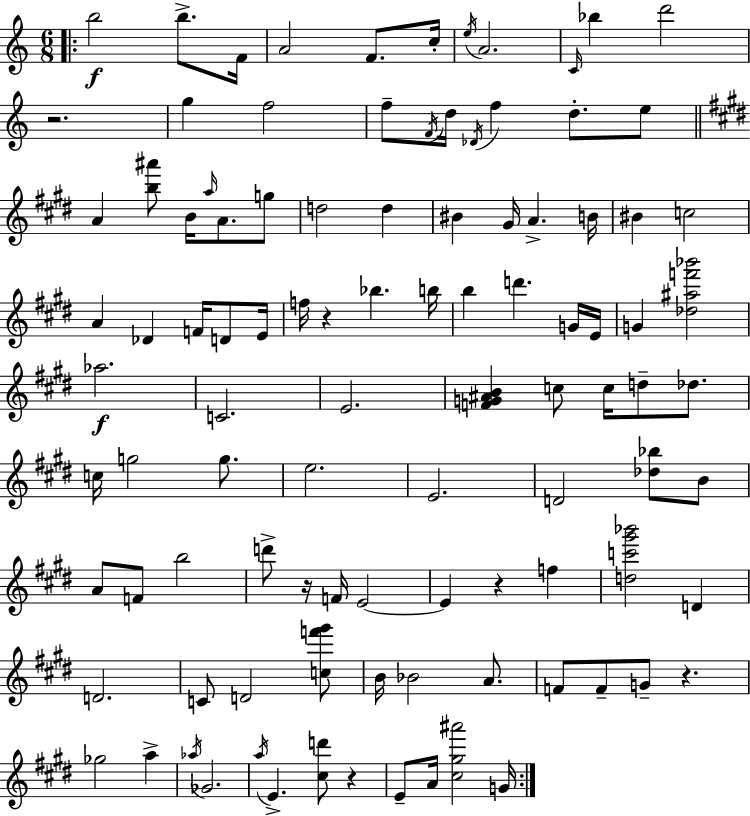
B5/h B5/e. F4/s A4/h F4/e. C5/s {E5/s} A4/h. {C4/s} Bb5/q D6/h R/h. G5/q F5/h F5/e {F4/s} D5/s {Db4/s} F5/q D5/e. E5/e A4/q [B5,A#6]/e B4/s {A5/s} A4/e. G5/e D5/h D5/q B#4/q G#4/s A4/q. B4/s B#4/q C5/h A4/q Db4/q F4/s D4/e E4/s F5/s R/q Bb5/q. B5/s B5/q D6/q. G4/s E4/s G4/q [Db5,A#5,F6,Bb6]/h Ab5/h. C4/h. E4/h. [F4,G4,A#4,B4]/q C5/e C5/s D5/e Db5/e. C5/s G5/h G5/e. E5/h. E4/h. D4/h [Db5,Bb5]/e B4/e A4/e F4/e B5/h D6/e R/s F4/s E4/h E4/q R/q F5/q [D5,C6,G#6,Bb6]/h D4/q D4/h. C4/e D4/h [C5,F6,G#6]/e B4/s Bb4/h A4/e. F4/e F4/e G4/e R/q. Gb5/h A5/q {Ab5/s} Gb4/h. {A5/s} E4/q. [C#5,D6]/e R/q E4/e A4/s [C#5,G#5,A#6]/h G4/s